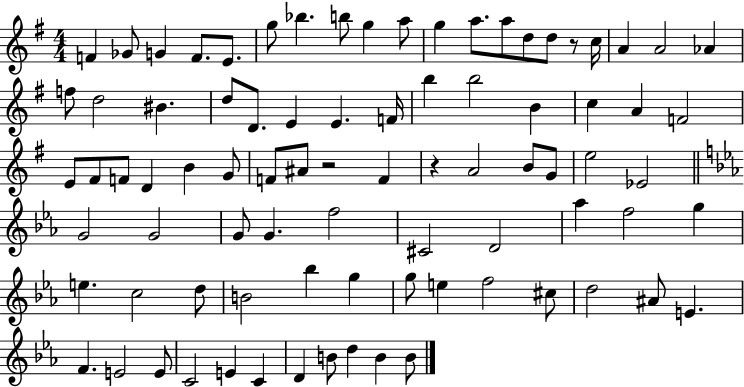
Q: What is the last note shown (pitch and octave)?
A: B4